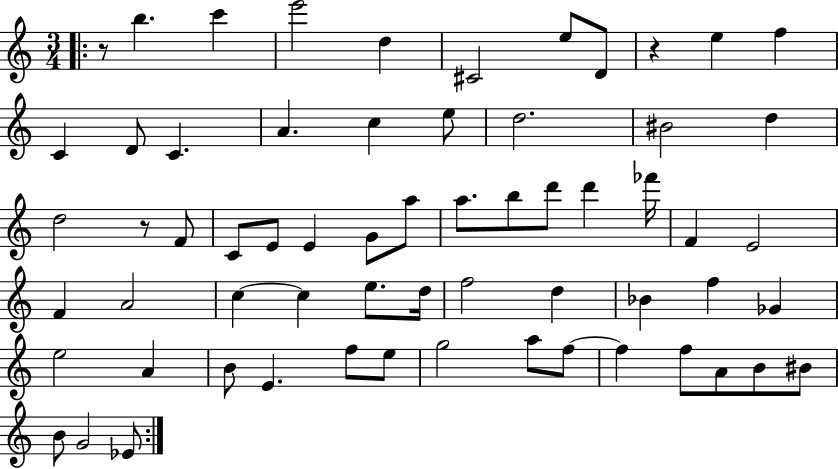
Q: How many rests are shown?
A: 3